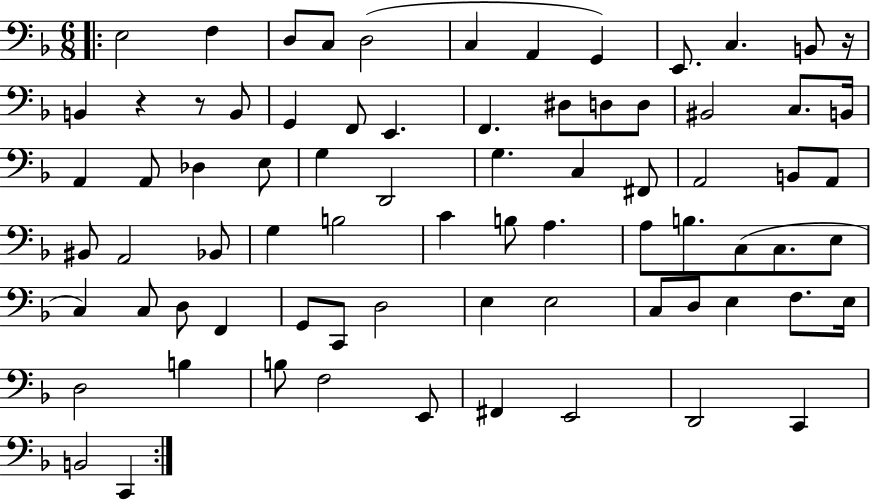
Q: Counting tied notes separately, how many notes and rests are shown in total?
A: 76